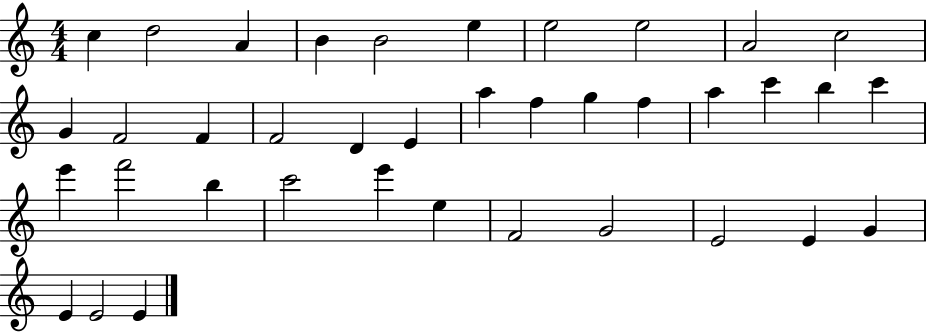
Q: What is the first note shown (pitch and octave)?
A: C5